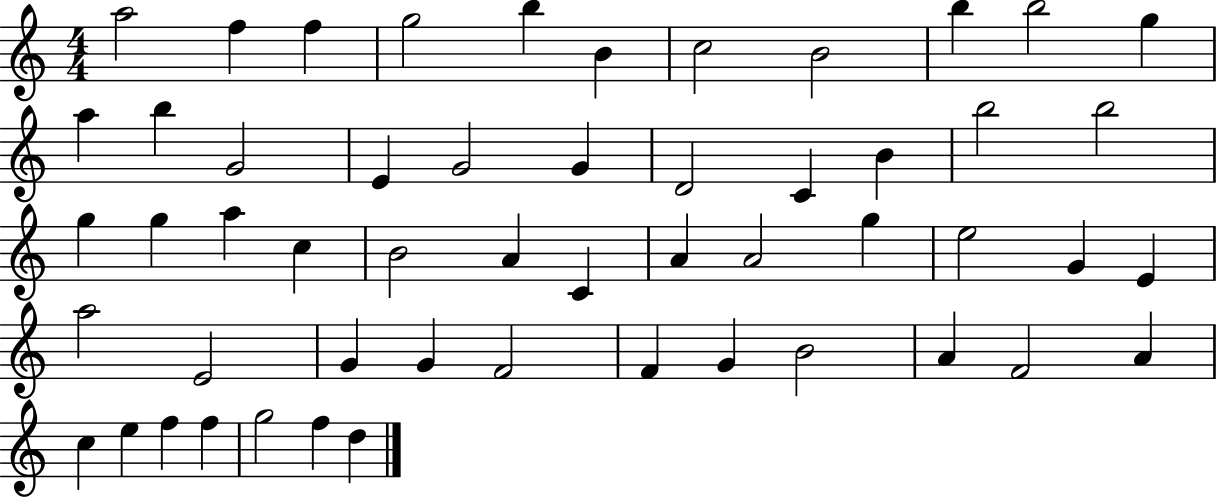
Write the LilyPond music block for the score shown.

{
  \clef treble
  \numericTimeSignature
  \time 4/4
  \key c \major
  a''2 f''4 f''4 | g''2 b''4 b'4 | c''2 b'2 | b''4 b''2 g''4 | \break a''4 b''4 g'2 | e'4 g'2 g'4 | d'2 c'4 b'4 | b''2 b''2 | \break g''4 g''4 a''4 c''4 | b'2 a'4 c'4 | a'4 a'2 g''4 | e''2 g'4 e'4 | \break a''2 e'2 | g'4 g'4 f'2 | f'4 g'4 b'2 | a'4 f'2 a'4 | \break c''4 e''4 f''4 f''4 | g''2 f''4 d''4 | \bar "|."
}